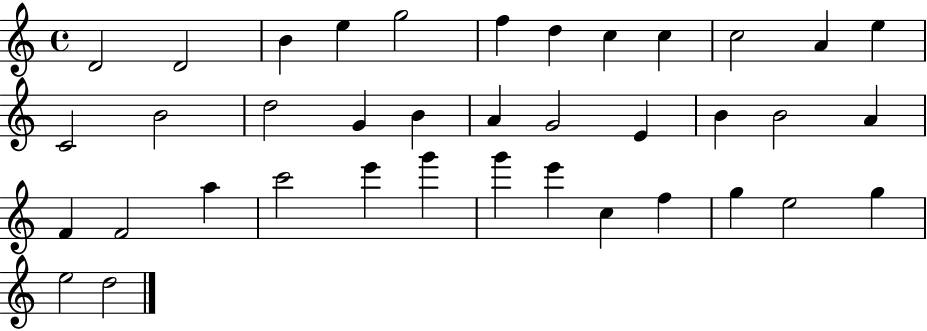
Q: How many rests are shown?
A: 0